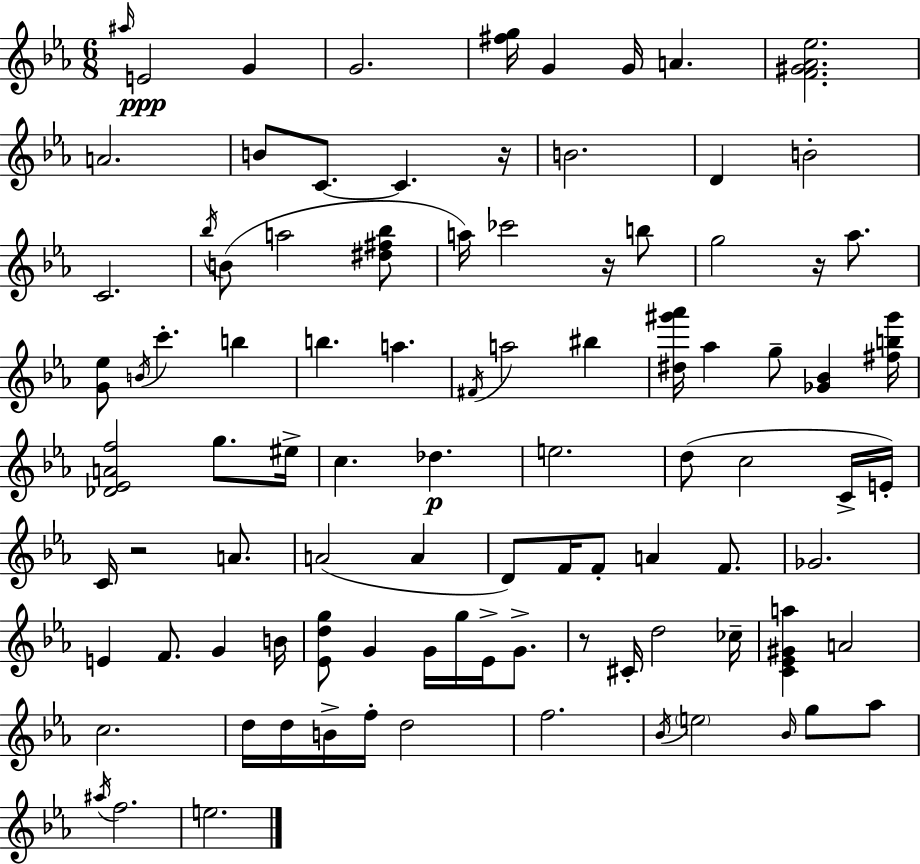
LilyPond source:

{
  \clef treble
  \numericTimeSignature
  \time 6/8
  \key ees \major
  \grace { ais''16 }\ppp e'2 g'4 | g'2. | <fis'' g''>16 g'4 g'16 a'4. | <f' gis' aes' ees''>2. | \break a'2. | b'8 c'8.~ c'4. r16 | b'2. | d'4 b'2-. | \break c'2. | \acciaccatura { bes''16 }( b'8 a''2 <dis'' fis'' bes''>8 | a''16) ces'''2 r16 b''8 | g''2 r16 aes''8. | \break <g' ees''>8 \acciaccatura { b'16 } c'''4.-. b''4 | b''4. a''4. | \acciaccatura { fis'16 } a''2 bis''4 | <dis'' gis''' aes'''>16 aes''4 g''8-- <ges' bes'>4 <fis'' b'' gis'''>16 | \break <des' ees' a' f''>2 g''8. eis''16-> | c''4. des''4.\p | e''2. | d''8( c''2 c'16-> e'16-.) | \break c'16 r2 a'8. | a'2( a'4 | d'8) f'16 f'8-. a'4 f'8. | ges'2. | \break e'4 f'8. g'4 b'16 | <ees' d'' g''>8 g'4 g'16 g''16 ees'16-> g'8.-> | r8 cis'16-. d''2 ces''16-- | <c' ees' gis' a''>4 a'2 | \break c''2. | d''16 d''16 b'16-> f''16-. d''2 | f''2. | \acciaccatura { bes'16 } \parenthesize e''2 \grace { bes'16 } g''8 aes''8 | \break \acciaccatura { ais''16 } f''2. | e''2. | \bar "|."
}